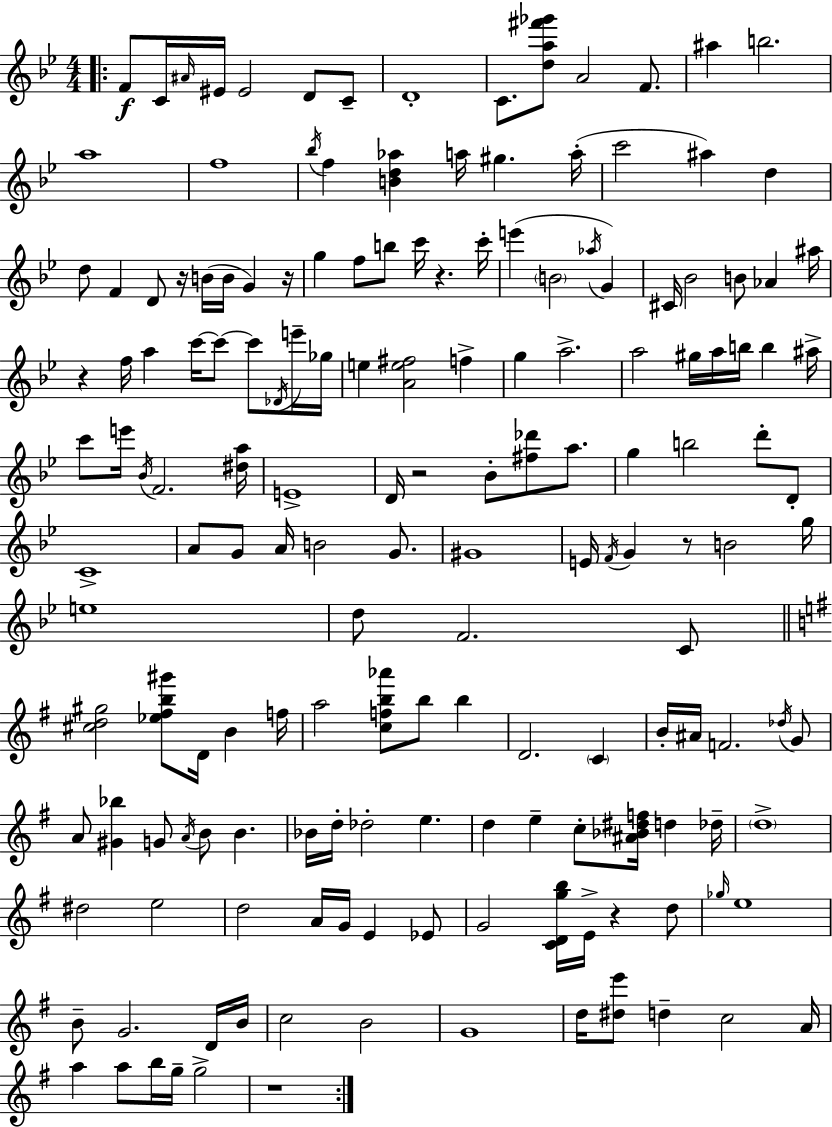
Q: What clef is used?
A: treble